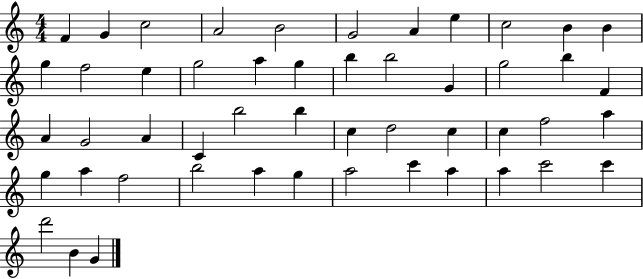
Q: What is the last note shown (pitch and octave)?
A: G4